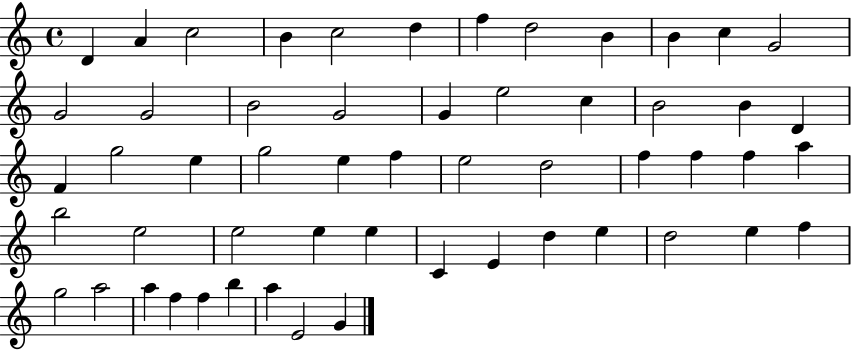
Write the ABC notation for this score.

X:1
T:
M:C
L:1/8
K:C
D2 A2 c4 | B2 c4 d2 | f2 d4 B2 | B2 c2 G4 |
G4 G4 | B4 G4 | G2 e4 c2 | B4 B2 D2 |
F2 g4 e2 | g4 e2 f2 | e4 d4 | f2 f2 f2 a2 |
b4 e4 | e4 e2 e2 | C2 E2 d2 e2 | d4 e2 f2 |
g4 a4 | a2 f2 f2 b2 | a2 E4 G2 |]